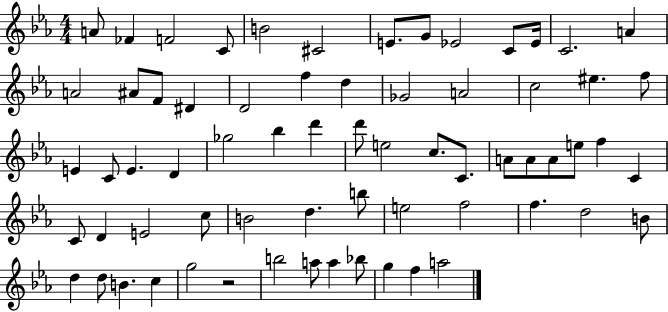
A4/e Fb4/q F4/h C4/e B4/h C#4/h E4/e. G4/e Eb4/h C4/e Eb4/s C4/h. A4/q A4/h A#4/e F4/e D#4/q D4/h F5/q D5/q Gb4/h A4/h C5/h E#5/q. F5/e E4/q C4/e E4/q. D4/q Gb5/h Bb5/q D6/q D6/e E5/h C5/e. C4/e. A4/e A4/e A4/e E5/e F5/q C4/q C4/e D4/q E4/h C5/e B4/h D5/q. B5/e E5/h F5/h F5/q. D5/h B4/e D5/q D5/e B4/q. C5/q G5/h R/h B5/h A5/e A5/q Bb5/e G5/q F5/q A5/h